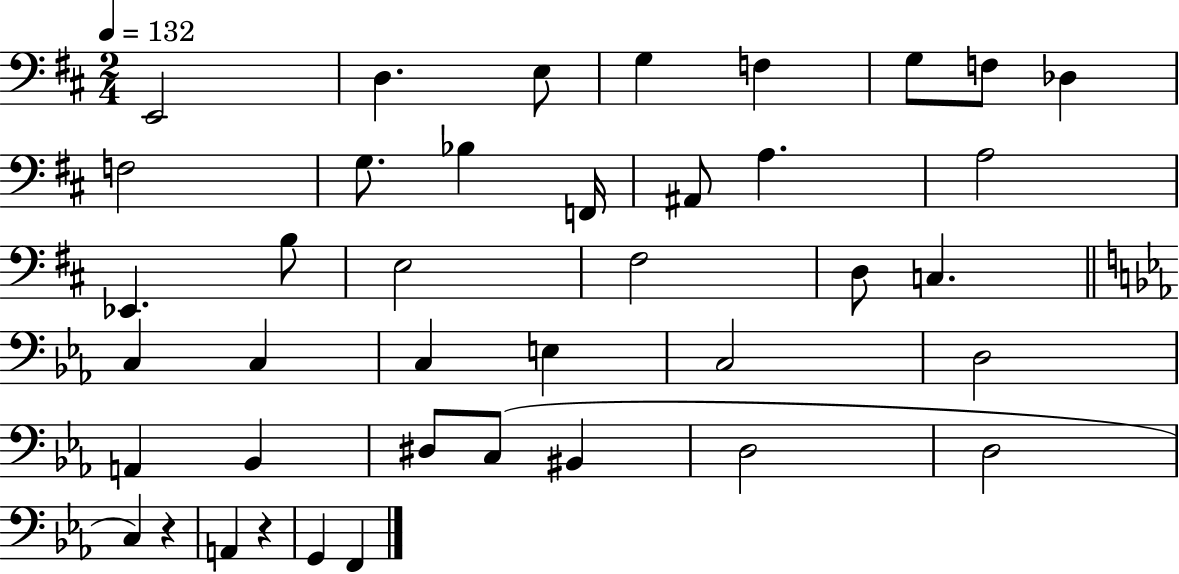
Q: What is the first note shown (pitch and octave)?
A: E2